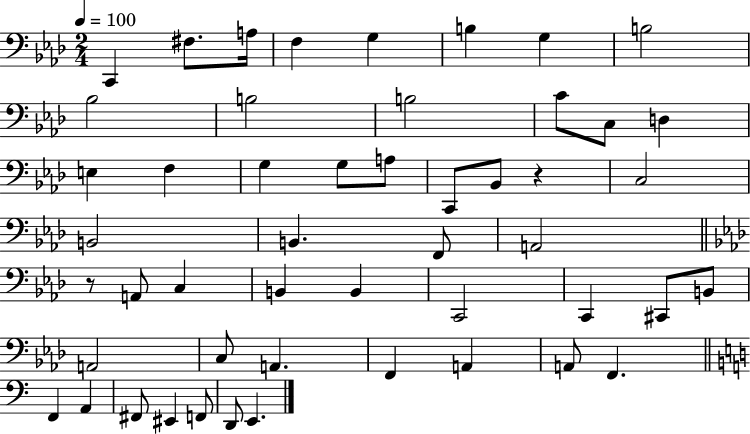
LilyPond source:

{
  \clef bass
  \numericTimeSignature
  \time 2/4
  \key aes \major
  \tempo 4 = 100
  c,4 fis8. a16 | f4 g4 | b4 g4 | b2 | \break bes2 | b2 | b2 | c'8 c8 d4 | \break e4 f4 | g4 g8 a8 | c,8 bes,8 r4 | c2 | \break b,2 | b,4. f,8 | a,2 | \bar "||" \break \key f \minor r8 a,8 c4 | b,4 b,4 | c,2 | c,4 cis,8 b,8 | \break a,2 | c8 a,4. | f,4 a,4 | a,8 f,4. | \break \bar "||" \break \key c \major f,4 a,4 | fis,8 eis,4 f,8 | d,8 e,4. | \bar "|."
}